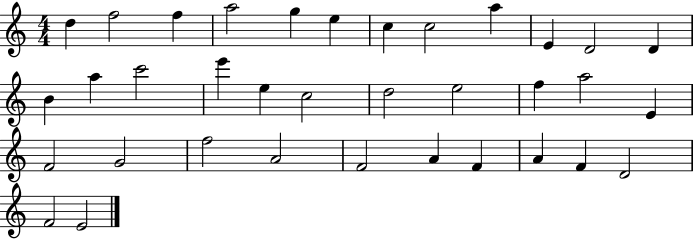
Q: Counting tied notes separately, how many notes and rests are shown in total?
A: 35